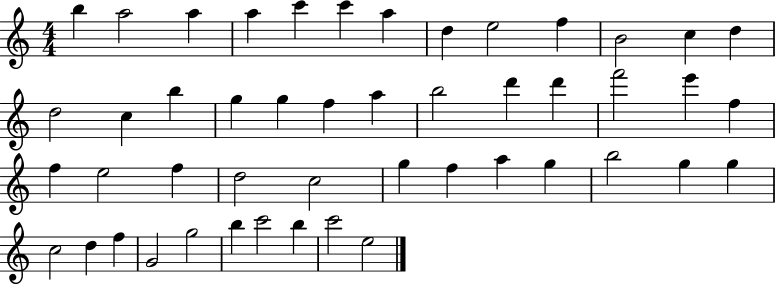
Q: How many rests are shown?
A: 0